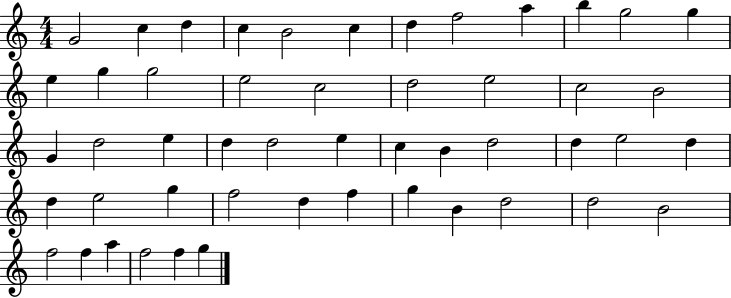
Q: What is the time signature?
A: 4/4